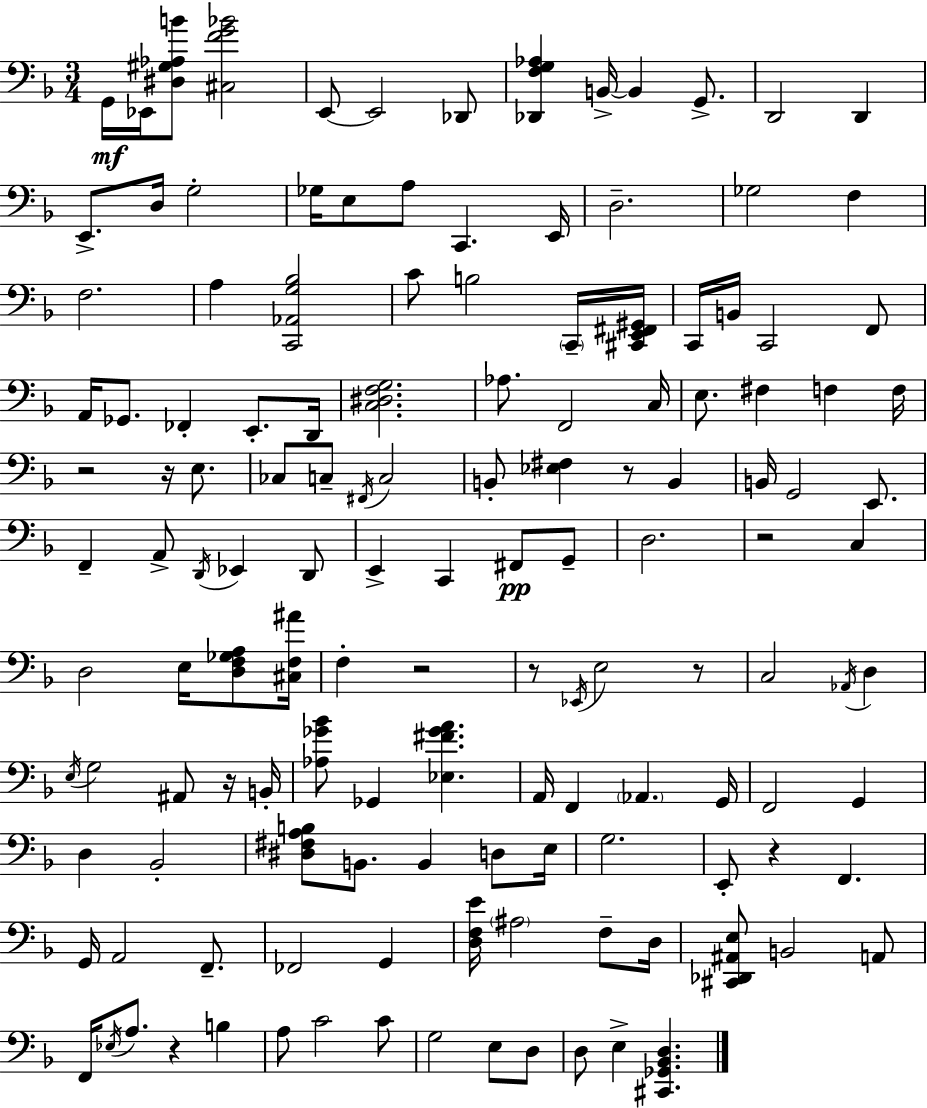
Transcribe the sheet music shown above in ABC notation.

X:1
T:
M:3/4
L:1/8
K:F clef=bass
!mf!G,,/2 _E,,/2 [^D,^G,_A,=B] [^C,F=G_B]4 | E,,- E,,4 _D,, | [_D,,F,G,_A,]2 !accent!=B,,/2- =B,,2 !accent!G,,3/2 | D,,4 D,,2 |
!accent!E,,3/2 D,/2 .G,4 | _G,/2 E, A, C,,3 E,,/2 | !tenuto!D,6 | _G,4 F,2 |
F,6 | A,2 [C,,_A,,G,B,]4 | C =B,4 !tenuto!C,,/2 [^C,,E,,^F,,^G,,]/2 | C,,/2 =B,,/2 C,,4 F,, |
A,,/2 _G,,3/2 ._F,,2 .E,,3/2 D,,/2 | [C,^D,F,G,]6 | _A,3/2 F,,4 C,/2 | E,3/2 ^F,2 =F,2 =F,/2 |
z4 z/2 E,3/2 | _C, !tenuto!=C, {/^F,,/2} =C,4 | .=B,, [_E,^F,]2 z =B,,2 | =B,,/2 G,,4 E,,3/2 |
!tenuto!F,,2 !accent!A,, {/D,,/2} _E,,2 D,, | !accent!E,,2 C,,2 !pp!^F,, !tenuto!G,, | D,6 | z4 C,2 |
D,4 E,/2 [D,F,_G,A,] [^C,F,^A]/2 | .F,2 z4 | z {/_E,,/2} =E,4 z | C,4 {/_A,,/2} D,2 |
{/E,/2} G,4 ^A,, z/2 .=B,,/2 | [_A,_GB] _G,,2 [_E,^F_G=A]3 | A,,/2 F,,2 _A,,3 G,,/2 | F,,4 G,,2 |
D,2 .B,,4 | [^D,^F,A,=B,] =B,,3/2 =B,,2 =D, E,/2 | G,6 | .E,, z2 F,,3 |
G,,/2 A,,4 !tenuto!F,,3/2 | _F,,4 G,,2 | [D,F,E]/2 ^A,4 !tenuto!F, D,/2 | [^C,,_D,,^A,,E,] =B,,4 =A,, |
F,,/2 {/_E,/2} A,3/2 z2 =B,2 | A, C4 C | G,4 E, D, | D, !accent!E,2 [^C,,_G,,B,,D,]3 |]